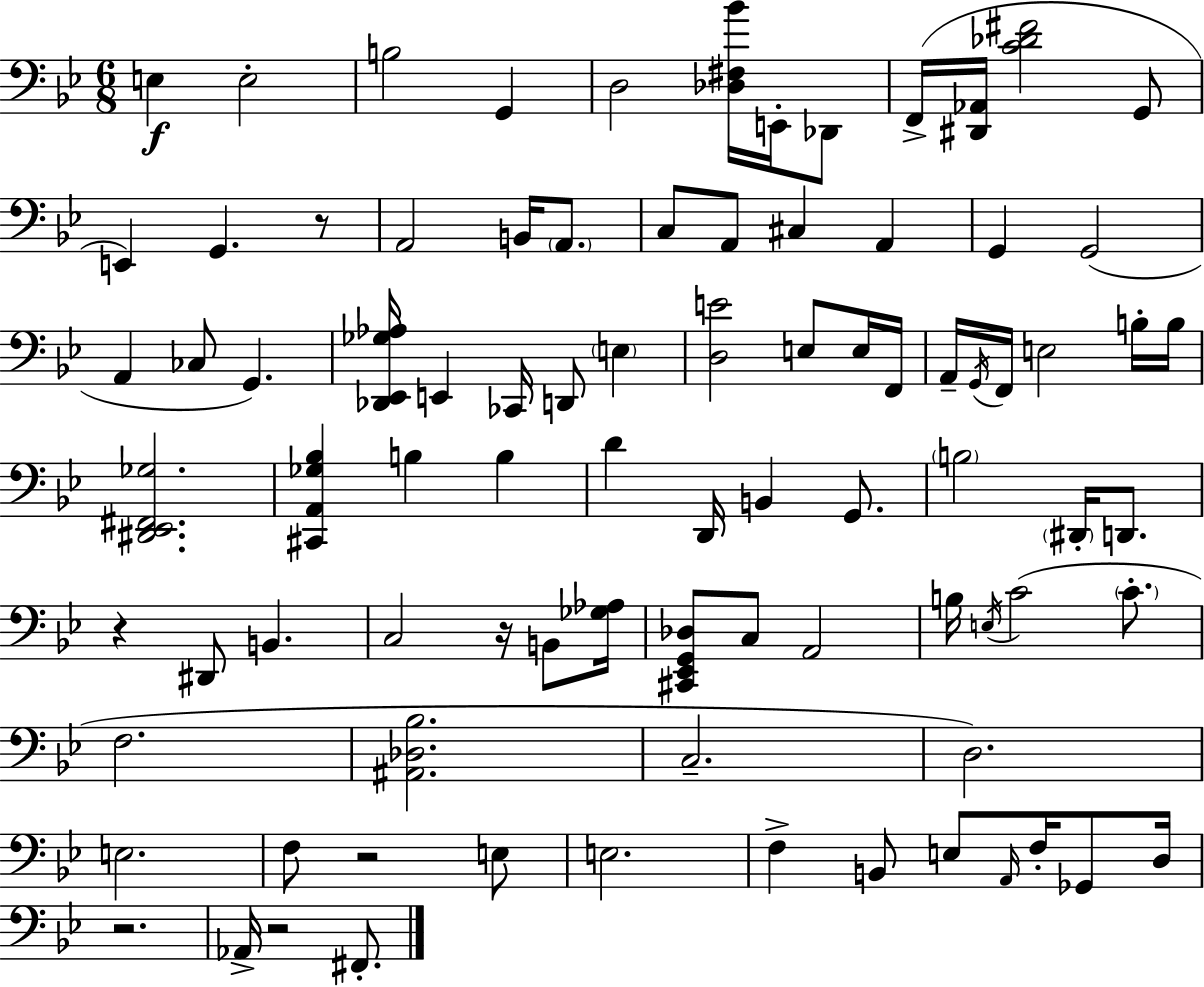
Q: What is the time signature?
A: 6/8